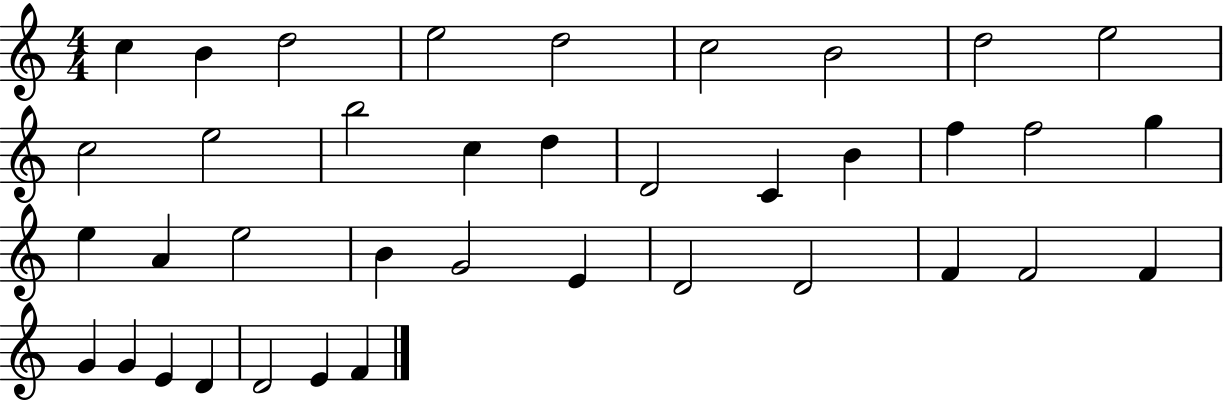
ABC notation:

X:1
T:
M:4/4
L:1/8
K:C
c2 B2 d4 | e4 d4 | c4 B4 | d4 e4 |
c4 e4 | b4 c2 d2 | D4 C2 B2 | f2 f4 g2 |
e2 A2 e4 | B2 G4 E2 | D4 D4 | F2 F4 F2 |
G2 G2 E2 D2 | D4 E2 F2 |]